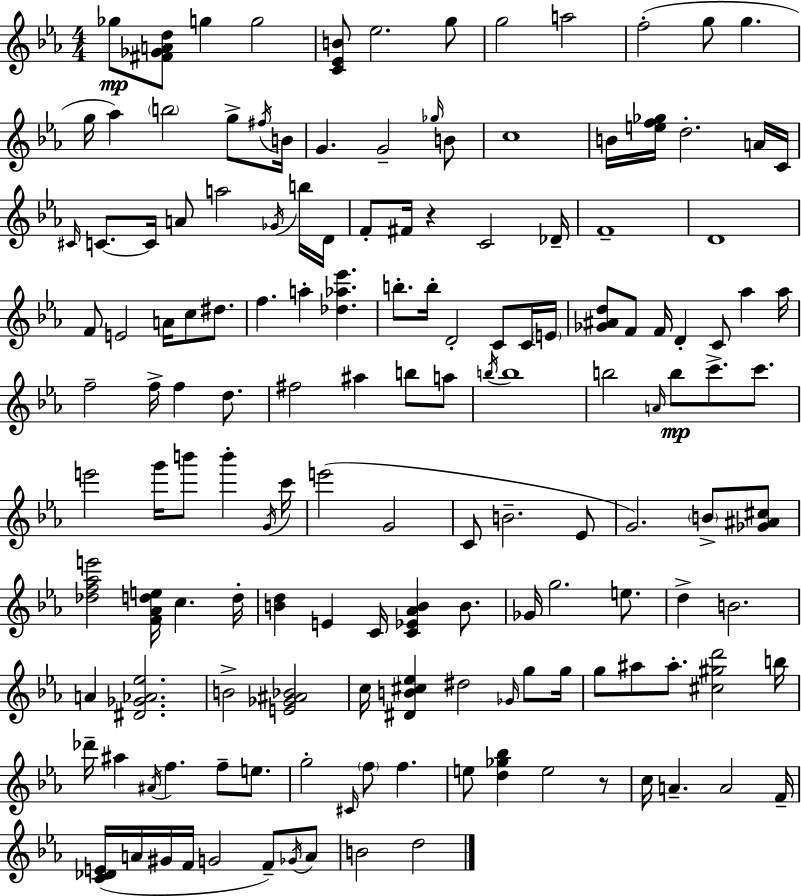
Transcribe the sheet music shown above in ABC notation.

X:1
T:
M:4/4
L:1/8
K:Eb
!mp!_g [^F_G=Ad] =g2 =g4 | [CE=B] e6 g | g4 =a4 | (.f4 g g3 |
g/2 a2) =b4 !accent!g {/^f/2} =B/2 | G3 !tenuto!G4 {_g/2} =B | c8 | =B/2 [=ef_g]/2 .d6 =A/2 C/2 |
{^C/2} =C3/2- =C/2 =A =a4 {/_G/2} =b/2 D/2 | .F ^F/2 z2 C4 !tenuto!_D/2 | !tenuto!F8 | D8 |
F =E4 =A/2 c ^d3/2 | f3 .=a2 [_d_ae']3 | .=b3/2 .=b/2 .D4 C C/2 =E/2 | [_G^Ad] F F/2 .D2 C _a2 _a/2 |
!tenuto!f4 !accent!f/2 f2 d3/2 | ^f4 ^a2 =b =a | {/=b/2} =b8 | =b4 {=A/2} !mp!=b !accent!c'3/2 c'3/2 |
=e'4 g'/2 =b' .=b'2 {/G/2} c'/2 | (=e'4 G4 | C !tenuto!=B6 E | G6) !accent!=B [_G^A^c] |
[_dfa=e']4 [FA=d=e]/2 c3 .=d/2 | [=Bd]2 =E2 C/2 [C_EA=B]2 =B3/2 | _G/2 =g6 =e3/2 | !accent!d2 =B6 |
=A2 [^D_G_Ae]6 | !accent!=B4 [=E_G^A_B]4 | c/2 [^D=B^ce]2 ^d4 {_G/2} =g =g/2 | g ^a .^a3/2 [^c^gd']4 =b/2 |
!tenuto!_d'/2 ^a2 {/^A/2} f3 !tenuto!f =e3/2 | .g4 {^C/2} f f3 | =e [d_gb]2 =e4 z | c/2 !tenuto!=A3 =A4 !tenuto!F/2 |
([C_D=E]/2 =A/2 ^G/2 F/2 =G4 !tenuto!F) {/_G/2} =A | =B4 d4 |]